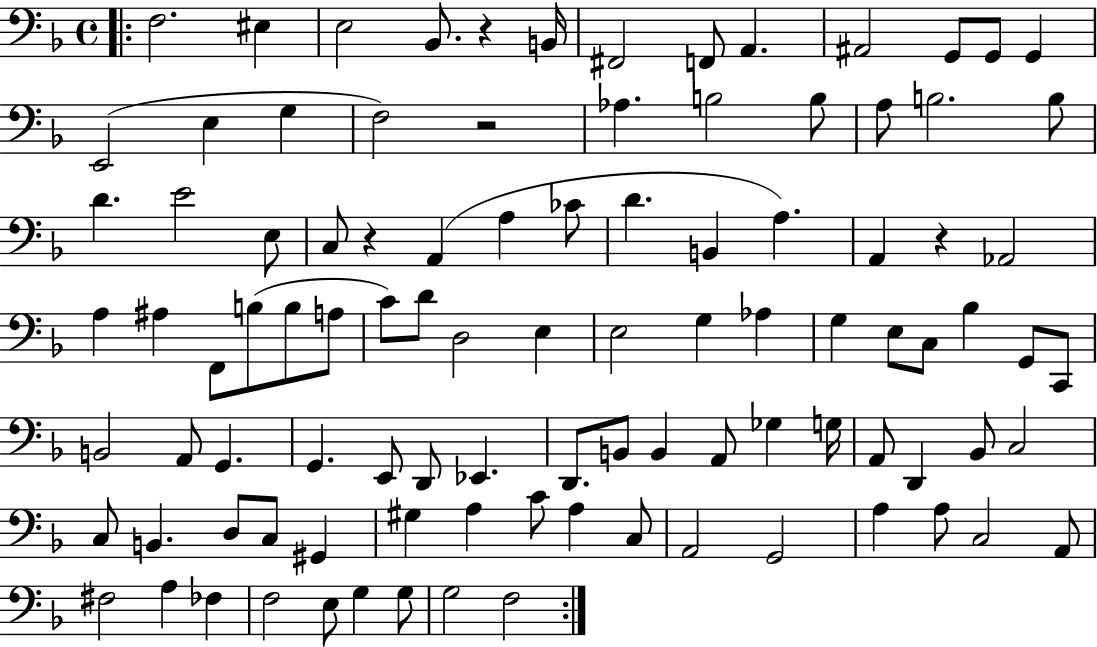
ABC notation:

X:1
T:
M:C
L:1/8
K:F clef=bass
|: F,6 ^E,2 | E,4 B,,3/2 z2 =B,,/2 | ^F,,4 =F,, A,,3 | ^A,,4 G,, G,, G,,2 |
(E,,4 E,2 G,2 | F,4) z4 | _A,3 =B,4 =B, | A, =B,6 =B, |
D3 E4 E, | C, z2 (A,,2 A,2 _C | D3 =B,,2 A,3) | A,,2 z2 _A,,4 |
A,2 ^A,2 F,, (=B, =B, =A, | C) D D,4 E,2 | E,4 G,2 _A,2 | G,2 E, C, B,2 G,, C,, |
=B,,4 A,, G,,3 | G,,3 E,, D,, _E,,3 | D,,3/2 =B,, =B,,2 A,, _G,2 =G,/2 | A,, D,,2 B,, C,4 |
C, =B,,3 D, C, ^G,,2 | ^G,2 A,2 C A,2 C, | A,,4 G,,4 | A,2 A, C,4 A,, |
^F,4 A,2 _F,2 | F,4 E, G,2 G, | G,4 F,4 :|